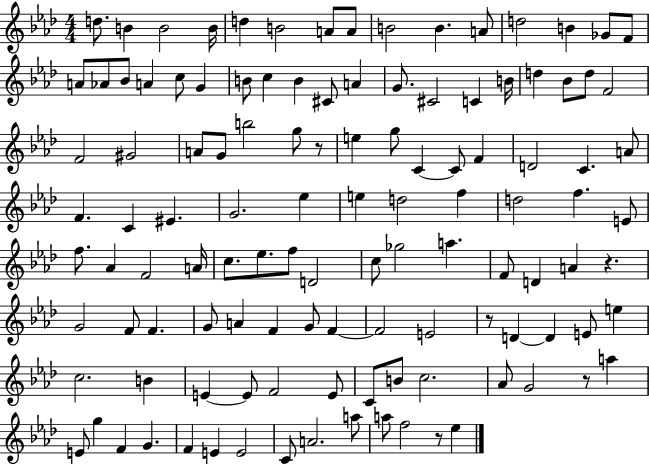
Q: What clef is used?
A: treble